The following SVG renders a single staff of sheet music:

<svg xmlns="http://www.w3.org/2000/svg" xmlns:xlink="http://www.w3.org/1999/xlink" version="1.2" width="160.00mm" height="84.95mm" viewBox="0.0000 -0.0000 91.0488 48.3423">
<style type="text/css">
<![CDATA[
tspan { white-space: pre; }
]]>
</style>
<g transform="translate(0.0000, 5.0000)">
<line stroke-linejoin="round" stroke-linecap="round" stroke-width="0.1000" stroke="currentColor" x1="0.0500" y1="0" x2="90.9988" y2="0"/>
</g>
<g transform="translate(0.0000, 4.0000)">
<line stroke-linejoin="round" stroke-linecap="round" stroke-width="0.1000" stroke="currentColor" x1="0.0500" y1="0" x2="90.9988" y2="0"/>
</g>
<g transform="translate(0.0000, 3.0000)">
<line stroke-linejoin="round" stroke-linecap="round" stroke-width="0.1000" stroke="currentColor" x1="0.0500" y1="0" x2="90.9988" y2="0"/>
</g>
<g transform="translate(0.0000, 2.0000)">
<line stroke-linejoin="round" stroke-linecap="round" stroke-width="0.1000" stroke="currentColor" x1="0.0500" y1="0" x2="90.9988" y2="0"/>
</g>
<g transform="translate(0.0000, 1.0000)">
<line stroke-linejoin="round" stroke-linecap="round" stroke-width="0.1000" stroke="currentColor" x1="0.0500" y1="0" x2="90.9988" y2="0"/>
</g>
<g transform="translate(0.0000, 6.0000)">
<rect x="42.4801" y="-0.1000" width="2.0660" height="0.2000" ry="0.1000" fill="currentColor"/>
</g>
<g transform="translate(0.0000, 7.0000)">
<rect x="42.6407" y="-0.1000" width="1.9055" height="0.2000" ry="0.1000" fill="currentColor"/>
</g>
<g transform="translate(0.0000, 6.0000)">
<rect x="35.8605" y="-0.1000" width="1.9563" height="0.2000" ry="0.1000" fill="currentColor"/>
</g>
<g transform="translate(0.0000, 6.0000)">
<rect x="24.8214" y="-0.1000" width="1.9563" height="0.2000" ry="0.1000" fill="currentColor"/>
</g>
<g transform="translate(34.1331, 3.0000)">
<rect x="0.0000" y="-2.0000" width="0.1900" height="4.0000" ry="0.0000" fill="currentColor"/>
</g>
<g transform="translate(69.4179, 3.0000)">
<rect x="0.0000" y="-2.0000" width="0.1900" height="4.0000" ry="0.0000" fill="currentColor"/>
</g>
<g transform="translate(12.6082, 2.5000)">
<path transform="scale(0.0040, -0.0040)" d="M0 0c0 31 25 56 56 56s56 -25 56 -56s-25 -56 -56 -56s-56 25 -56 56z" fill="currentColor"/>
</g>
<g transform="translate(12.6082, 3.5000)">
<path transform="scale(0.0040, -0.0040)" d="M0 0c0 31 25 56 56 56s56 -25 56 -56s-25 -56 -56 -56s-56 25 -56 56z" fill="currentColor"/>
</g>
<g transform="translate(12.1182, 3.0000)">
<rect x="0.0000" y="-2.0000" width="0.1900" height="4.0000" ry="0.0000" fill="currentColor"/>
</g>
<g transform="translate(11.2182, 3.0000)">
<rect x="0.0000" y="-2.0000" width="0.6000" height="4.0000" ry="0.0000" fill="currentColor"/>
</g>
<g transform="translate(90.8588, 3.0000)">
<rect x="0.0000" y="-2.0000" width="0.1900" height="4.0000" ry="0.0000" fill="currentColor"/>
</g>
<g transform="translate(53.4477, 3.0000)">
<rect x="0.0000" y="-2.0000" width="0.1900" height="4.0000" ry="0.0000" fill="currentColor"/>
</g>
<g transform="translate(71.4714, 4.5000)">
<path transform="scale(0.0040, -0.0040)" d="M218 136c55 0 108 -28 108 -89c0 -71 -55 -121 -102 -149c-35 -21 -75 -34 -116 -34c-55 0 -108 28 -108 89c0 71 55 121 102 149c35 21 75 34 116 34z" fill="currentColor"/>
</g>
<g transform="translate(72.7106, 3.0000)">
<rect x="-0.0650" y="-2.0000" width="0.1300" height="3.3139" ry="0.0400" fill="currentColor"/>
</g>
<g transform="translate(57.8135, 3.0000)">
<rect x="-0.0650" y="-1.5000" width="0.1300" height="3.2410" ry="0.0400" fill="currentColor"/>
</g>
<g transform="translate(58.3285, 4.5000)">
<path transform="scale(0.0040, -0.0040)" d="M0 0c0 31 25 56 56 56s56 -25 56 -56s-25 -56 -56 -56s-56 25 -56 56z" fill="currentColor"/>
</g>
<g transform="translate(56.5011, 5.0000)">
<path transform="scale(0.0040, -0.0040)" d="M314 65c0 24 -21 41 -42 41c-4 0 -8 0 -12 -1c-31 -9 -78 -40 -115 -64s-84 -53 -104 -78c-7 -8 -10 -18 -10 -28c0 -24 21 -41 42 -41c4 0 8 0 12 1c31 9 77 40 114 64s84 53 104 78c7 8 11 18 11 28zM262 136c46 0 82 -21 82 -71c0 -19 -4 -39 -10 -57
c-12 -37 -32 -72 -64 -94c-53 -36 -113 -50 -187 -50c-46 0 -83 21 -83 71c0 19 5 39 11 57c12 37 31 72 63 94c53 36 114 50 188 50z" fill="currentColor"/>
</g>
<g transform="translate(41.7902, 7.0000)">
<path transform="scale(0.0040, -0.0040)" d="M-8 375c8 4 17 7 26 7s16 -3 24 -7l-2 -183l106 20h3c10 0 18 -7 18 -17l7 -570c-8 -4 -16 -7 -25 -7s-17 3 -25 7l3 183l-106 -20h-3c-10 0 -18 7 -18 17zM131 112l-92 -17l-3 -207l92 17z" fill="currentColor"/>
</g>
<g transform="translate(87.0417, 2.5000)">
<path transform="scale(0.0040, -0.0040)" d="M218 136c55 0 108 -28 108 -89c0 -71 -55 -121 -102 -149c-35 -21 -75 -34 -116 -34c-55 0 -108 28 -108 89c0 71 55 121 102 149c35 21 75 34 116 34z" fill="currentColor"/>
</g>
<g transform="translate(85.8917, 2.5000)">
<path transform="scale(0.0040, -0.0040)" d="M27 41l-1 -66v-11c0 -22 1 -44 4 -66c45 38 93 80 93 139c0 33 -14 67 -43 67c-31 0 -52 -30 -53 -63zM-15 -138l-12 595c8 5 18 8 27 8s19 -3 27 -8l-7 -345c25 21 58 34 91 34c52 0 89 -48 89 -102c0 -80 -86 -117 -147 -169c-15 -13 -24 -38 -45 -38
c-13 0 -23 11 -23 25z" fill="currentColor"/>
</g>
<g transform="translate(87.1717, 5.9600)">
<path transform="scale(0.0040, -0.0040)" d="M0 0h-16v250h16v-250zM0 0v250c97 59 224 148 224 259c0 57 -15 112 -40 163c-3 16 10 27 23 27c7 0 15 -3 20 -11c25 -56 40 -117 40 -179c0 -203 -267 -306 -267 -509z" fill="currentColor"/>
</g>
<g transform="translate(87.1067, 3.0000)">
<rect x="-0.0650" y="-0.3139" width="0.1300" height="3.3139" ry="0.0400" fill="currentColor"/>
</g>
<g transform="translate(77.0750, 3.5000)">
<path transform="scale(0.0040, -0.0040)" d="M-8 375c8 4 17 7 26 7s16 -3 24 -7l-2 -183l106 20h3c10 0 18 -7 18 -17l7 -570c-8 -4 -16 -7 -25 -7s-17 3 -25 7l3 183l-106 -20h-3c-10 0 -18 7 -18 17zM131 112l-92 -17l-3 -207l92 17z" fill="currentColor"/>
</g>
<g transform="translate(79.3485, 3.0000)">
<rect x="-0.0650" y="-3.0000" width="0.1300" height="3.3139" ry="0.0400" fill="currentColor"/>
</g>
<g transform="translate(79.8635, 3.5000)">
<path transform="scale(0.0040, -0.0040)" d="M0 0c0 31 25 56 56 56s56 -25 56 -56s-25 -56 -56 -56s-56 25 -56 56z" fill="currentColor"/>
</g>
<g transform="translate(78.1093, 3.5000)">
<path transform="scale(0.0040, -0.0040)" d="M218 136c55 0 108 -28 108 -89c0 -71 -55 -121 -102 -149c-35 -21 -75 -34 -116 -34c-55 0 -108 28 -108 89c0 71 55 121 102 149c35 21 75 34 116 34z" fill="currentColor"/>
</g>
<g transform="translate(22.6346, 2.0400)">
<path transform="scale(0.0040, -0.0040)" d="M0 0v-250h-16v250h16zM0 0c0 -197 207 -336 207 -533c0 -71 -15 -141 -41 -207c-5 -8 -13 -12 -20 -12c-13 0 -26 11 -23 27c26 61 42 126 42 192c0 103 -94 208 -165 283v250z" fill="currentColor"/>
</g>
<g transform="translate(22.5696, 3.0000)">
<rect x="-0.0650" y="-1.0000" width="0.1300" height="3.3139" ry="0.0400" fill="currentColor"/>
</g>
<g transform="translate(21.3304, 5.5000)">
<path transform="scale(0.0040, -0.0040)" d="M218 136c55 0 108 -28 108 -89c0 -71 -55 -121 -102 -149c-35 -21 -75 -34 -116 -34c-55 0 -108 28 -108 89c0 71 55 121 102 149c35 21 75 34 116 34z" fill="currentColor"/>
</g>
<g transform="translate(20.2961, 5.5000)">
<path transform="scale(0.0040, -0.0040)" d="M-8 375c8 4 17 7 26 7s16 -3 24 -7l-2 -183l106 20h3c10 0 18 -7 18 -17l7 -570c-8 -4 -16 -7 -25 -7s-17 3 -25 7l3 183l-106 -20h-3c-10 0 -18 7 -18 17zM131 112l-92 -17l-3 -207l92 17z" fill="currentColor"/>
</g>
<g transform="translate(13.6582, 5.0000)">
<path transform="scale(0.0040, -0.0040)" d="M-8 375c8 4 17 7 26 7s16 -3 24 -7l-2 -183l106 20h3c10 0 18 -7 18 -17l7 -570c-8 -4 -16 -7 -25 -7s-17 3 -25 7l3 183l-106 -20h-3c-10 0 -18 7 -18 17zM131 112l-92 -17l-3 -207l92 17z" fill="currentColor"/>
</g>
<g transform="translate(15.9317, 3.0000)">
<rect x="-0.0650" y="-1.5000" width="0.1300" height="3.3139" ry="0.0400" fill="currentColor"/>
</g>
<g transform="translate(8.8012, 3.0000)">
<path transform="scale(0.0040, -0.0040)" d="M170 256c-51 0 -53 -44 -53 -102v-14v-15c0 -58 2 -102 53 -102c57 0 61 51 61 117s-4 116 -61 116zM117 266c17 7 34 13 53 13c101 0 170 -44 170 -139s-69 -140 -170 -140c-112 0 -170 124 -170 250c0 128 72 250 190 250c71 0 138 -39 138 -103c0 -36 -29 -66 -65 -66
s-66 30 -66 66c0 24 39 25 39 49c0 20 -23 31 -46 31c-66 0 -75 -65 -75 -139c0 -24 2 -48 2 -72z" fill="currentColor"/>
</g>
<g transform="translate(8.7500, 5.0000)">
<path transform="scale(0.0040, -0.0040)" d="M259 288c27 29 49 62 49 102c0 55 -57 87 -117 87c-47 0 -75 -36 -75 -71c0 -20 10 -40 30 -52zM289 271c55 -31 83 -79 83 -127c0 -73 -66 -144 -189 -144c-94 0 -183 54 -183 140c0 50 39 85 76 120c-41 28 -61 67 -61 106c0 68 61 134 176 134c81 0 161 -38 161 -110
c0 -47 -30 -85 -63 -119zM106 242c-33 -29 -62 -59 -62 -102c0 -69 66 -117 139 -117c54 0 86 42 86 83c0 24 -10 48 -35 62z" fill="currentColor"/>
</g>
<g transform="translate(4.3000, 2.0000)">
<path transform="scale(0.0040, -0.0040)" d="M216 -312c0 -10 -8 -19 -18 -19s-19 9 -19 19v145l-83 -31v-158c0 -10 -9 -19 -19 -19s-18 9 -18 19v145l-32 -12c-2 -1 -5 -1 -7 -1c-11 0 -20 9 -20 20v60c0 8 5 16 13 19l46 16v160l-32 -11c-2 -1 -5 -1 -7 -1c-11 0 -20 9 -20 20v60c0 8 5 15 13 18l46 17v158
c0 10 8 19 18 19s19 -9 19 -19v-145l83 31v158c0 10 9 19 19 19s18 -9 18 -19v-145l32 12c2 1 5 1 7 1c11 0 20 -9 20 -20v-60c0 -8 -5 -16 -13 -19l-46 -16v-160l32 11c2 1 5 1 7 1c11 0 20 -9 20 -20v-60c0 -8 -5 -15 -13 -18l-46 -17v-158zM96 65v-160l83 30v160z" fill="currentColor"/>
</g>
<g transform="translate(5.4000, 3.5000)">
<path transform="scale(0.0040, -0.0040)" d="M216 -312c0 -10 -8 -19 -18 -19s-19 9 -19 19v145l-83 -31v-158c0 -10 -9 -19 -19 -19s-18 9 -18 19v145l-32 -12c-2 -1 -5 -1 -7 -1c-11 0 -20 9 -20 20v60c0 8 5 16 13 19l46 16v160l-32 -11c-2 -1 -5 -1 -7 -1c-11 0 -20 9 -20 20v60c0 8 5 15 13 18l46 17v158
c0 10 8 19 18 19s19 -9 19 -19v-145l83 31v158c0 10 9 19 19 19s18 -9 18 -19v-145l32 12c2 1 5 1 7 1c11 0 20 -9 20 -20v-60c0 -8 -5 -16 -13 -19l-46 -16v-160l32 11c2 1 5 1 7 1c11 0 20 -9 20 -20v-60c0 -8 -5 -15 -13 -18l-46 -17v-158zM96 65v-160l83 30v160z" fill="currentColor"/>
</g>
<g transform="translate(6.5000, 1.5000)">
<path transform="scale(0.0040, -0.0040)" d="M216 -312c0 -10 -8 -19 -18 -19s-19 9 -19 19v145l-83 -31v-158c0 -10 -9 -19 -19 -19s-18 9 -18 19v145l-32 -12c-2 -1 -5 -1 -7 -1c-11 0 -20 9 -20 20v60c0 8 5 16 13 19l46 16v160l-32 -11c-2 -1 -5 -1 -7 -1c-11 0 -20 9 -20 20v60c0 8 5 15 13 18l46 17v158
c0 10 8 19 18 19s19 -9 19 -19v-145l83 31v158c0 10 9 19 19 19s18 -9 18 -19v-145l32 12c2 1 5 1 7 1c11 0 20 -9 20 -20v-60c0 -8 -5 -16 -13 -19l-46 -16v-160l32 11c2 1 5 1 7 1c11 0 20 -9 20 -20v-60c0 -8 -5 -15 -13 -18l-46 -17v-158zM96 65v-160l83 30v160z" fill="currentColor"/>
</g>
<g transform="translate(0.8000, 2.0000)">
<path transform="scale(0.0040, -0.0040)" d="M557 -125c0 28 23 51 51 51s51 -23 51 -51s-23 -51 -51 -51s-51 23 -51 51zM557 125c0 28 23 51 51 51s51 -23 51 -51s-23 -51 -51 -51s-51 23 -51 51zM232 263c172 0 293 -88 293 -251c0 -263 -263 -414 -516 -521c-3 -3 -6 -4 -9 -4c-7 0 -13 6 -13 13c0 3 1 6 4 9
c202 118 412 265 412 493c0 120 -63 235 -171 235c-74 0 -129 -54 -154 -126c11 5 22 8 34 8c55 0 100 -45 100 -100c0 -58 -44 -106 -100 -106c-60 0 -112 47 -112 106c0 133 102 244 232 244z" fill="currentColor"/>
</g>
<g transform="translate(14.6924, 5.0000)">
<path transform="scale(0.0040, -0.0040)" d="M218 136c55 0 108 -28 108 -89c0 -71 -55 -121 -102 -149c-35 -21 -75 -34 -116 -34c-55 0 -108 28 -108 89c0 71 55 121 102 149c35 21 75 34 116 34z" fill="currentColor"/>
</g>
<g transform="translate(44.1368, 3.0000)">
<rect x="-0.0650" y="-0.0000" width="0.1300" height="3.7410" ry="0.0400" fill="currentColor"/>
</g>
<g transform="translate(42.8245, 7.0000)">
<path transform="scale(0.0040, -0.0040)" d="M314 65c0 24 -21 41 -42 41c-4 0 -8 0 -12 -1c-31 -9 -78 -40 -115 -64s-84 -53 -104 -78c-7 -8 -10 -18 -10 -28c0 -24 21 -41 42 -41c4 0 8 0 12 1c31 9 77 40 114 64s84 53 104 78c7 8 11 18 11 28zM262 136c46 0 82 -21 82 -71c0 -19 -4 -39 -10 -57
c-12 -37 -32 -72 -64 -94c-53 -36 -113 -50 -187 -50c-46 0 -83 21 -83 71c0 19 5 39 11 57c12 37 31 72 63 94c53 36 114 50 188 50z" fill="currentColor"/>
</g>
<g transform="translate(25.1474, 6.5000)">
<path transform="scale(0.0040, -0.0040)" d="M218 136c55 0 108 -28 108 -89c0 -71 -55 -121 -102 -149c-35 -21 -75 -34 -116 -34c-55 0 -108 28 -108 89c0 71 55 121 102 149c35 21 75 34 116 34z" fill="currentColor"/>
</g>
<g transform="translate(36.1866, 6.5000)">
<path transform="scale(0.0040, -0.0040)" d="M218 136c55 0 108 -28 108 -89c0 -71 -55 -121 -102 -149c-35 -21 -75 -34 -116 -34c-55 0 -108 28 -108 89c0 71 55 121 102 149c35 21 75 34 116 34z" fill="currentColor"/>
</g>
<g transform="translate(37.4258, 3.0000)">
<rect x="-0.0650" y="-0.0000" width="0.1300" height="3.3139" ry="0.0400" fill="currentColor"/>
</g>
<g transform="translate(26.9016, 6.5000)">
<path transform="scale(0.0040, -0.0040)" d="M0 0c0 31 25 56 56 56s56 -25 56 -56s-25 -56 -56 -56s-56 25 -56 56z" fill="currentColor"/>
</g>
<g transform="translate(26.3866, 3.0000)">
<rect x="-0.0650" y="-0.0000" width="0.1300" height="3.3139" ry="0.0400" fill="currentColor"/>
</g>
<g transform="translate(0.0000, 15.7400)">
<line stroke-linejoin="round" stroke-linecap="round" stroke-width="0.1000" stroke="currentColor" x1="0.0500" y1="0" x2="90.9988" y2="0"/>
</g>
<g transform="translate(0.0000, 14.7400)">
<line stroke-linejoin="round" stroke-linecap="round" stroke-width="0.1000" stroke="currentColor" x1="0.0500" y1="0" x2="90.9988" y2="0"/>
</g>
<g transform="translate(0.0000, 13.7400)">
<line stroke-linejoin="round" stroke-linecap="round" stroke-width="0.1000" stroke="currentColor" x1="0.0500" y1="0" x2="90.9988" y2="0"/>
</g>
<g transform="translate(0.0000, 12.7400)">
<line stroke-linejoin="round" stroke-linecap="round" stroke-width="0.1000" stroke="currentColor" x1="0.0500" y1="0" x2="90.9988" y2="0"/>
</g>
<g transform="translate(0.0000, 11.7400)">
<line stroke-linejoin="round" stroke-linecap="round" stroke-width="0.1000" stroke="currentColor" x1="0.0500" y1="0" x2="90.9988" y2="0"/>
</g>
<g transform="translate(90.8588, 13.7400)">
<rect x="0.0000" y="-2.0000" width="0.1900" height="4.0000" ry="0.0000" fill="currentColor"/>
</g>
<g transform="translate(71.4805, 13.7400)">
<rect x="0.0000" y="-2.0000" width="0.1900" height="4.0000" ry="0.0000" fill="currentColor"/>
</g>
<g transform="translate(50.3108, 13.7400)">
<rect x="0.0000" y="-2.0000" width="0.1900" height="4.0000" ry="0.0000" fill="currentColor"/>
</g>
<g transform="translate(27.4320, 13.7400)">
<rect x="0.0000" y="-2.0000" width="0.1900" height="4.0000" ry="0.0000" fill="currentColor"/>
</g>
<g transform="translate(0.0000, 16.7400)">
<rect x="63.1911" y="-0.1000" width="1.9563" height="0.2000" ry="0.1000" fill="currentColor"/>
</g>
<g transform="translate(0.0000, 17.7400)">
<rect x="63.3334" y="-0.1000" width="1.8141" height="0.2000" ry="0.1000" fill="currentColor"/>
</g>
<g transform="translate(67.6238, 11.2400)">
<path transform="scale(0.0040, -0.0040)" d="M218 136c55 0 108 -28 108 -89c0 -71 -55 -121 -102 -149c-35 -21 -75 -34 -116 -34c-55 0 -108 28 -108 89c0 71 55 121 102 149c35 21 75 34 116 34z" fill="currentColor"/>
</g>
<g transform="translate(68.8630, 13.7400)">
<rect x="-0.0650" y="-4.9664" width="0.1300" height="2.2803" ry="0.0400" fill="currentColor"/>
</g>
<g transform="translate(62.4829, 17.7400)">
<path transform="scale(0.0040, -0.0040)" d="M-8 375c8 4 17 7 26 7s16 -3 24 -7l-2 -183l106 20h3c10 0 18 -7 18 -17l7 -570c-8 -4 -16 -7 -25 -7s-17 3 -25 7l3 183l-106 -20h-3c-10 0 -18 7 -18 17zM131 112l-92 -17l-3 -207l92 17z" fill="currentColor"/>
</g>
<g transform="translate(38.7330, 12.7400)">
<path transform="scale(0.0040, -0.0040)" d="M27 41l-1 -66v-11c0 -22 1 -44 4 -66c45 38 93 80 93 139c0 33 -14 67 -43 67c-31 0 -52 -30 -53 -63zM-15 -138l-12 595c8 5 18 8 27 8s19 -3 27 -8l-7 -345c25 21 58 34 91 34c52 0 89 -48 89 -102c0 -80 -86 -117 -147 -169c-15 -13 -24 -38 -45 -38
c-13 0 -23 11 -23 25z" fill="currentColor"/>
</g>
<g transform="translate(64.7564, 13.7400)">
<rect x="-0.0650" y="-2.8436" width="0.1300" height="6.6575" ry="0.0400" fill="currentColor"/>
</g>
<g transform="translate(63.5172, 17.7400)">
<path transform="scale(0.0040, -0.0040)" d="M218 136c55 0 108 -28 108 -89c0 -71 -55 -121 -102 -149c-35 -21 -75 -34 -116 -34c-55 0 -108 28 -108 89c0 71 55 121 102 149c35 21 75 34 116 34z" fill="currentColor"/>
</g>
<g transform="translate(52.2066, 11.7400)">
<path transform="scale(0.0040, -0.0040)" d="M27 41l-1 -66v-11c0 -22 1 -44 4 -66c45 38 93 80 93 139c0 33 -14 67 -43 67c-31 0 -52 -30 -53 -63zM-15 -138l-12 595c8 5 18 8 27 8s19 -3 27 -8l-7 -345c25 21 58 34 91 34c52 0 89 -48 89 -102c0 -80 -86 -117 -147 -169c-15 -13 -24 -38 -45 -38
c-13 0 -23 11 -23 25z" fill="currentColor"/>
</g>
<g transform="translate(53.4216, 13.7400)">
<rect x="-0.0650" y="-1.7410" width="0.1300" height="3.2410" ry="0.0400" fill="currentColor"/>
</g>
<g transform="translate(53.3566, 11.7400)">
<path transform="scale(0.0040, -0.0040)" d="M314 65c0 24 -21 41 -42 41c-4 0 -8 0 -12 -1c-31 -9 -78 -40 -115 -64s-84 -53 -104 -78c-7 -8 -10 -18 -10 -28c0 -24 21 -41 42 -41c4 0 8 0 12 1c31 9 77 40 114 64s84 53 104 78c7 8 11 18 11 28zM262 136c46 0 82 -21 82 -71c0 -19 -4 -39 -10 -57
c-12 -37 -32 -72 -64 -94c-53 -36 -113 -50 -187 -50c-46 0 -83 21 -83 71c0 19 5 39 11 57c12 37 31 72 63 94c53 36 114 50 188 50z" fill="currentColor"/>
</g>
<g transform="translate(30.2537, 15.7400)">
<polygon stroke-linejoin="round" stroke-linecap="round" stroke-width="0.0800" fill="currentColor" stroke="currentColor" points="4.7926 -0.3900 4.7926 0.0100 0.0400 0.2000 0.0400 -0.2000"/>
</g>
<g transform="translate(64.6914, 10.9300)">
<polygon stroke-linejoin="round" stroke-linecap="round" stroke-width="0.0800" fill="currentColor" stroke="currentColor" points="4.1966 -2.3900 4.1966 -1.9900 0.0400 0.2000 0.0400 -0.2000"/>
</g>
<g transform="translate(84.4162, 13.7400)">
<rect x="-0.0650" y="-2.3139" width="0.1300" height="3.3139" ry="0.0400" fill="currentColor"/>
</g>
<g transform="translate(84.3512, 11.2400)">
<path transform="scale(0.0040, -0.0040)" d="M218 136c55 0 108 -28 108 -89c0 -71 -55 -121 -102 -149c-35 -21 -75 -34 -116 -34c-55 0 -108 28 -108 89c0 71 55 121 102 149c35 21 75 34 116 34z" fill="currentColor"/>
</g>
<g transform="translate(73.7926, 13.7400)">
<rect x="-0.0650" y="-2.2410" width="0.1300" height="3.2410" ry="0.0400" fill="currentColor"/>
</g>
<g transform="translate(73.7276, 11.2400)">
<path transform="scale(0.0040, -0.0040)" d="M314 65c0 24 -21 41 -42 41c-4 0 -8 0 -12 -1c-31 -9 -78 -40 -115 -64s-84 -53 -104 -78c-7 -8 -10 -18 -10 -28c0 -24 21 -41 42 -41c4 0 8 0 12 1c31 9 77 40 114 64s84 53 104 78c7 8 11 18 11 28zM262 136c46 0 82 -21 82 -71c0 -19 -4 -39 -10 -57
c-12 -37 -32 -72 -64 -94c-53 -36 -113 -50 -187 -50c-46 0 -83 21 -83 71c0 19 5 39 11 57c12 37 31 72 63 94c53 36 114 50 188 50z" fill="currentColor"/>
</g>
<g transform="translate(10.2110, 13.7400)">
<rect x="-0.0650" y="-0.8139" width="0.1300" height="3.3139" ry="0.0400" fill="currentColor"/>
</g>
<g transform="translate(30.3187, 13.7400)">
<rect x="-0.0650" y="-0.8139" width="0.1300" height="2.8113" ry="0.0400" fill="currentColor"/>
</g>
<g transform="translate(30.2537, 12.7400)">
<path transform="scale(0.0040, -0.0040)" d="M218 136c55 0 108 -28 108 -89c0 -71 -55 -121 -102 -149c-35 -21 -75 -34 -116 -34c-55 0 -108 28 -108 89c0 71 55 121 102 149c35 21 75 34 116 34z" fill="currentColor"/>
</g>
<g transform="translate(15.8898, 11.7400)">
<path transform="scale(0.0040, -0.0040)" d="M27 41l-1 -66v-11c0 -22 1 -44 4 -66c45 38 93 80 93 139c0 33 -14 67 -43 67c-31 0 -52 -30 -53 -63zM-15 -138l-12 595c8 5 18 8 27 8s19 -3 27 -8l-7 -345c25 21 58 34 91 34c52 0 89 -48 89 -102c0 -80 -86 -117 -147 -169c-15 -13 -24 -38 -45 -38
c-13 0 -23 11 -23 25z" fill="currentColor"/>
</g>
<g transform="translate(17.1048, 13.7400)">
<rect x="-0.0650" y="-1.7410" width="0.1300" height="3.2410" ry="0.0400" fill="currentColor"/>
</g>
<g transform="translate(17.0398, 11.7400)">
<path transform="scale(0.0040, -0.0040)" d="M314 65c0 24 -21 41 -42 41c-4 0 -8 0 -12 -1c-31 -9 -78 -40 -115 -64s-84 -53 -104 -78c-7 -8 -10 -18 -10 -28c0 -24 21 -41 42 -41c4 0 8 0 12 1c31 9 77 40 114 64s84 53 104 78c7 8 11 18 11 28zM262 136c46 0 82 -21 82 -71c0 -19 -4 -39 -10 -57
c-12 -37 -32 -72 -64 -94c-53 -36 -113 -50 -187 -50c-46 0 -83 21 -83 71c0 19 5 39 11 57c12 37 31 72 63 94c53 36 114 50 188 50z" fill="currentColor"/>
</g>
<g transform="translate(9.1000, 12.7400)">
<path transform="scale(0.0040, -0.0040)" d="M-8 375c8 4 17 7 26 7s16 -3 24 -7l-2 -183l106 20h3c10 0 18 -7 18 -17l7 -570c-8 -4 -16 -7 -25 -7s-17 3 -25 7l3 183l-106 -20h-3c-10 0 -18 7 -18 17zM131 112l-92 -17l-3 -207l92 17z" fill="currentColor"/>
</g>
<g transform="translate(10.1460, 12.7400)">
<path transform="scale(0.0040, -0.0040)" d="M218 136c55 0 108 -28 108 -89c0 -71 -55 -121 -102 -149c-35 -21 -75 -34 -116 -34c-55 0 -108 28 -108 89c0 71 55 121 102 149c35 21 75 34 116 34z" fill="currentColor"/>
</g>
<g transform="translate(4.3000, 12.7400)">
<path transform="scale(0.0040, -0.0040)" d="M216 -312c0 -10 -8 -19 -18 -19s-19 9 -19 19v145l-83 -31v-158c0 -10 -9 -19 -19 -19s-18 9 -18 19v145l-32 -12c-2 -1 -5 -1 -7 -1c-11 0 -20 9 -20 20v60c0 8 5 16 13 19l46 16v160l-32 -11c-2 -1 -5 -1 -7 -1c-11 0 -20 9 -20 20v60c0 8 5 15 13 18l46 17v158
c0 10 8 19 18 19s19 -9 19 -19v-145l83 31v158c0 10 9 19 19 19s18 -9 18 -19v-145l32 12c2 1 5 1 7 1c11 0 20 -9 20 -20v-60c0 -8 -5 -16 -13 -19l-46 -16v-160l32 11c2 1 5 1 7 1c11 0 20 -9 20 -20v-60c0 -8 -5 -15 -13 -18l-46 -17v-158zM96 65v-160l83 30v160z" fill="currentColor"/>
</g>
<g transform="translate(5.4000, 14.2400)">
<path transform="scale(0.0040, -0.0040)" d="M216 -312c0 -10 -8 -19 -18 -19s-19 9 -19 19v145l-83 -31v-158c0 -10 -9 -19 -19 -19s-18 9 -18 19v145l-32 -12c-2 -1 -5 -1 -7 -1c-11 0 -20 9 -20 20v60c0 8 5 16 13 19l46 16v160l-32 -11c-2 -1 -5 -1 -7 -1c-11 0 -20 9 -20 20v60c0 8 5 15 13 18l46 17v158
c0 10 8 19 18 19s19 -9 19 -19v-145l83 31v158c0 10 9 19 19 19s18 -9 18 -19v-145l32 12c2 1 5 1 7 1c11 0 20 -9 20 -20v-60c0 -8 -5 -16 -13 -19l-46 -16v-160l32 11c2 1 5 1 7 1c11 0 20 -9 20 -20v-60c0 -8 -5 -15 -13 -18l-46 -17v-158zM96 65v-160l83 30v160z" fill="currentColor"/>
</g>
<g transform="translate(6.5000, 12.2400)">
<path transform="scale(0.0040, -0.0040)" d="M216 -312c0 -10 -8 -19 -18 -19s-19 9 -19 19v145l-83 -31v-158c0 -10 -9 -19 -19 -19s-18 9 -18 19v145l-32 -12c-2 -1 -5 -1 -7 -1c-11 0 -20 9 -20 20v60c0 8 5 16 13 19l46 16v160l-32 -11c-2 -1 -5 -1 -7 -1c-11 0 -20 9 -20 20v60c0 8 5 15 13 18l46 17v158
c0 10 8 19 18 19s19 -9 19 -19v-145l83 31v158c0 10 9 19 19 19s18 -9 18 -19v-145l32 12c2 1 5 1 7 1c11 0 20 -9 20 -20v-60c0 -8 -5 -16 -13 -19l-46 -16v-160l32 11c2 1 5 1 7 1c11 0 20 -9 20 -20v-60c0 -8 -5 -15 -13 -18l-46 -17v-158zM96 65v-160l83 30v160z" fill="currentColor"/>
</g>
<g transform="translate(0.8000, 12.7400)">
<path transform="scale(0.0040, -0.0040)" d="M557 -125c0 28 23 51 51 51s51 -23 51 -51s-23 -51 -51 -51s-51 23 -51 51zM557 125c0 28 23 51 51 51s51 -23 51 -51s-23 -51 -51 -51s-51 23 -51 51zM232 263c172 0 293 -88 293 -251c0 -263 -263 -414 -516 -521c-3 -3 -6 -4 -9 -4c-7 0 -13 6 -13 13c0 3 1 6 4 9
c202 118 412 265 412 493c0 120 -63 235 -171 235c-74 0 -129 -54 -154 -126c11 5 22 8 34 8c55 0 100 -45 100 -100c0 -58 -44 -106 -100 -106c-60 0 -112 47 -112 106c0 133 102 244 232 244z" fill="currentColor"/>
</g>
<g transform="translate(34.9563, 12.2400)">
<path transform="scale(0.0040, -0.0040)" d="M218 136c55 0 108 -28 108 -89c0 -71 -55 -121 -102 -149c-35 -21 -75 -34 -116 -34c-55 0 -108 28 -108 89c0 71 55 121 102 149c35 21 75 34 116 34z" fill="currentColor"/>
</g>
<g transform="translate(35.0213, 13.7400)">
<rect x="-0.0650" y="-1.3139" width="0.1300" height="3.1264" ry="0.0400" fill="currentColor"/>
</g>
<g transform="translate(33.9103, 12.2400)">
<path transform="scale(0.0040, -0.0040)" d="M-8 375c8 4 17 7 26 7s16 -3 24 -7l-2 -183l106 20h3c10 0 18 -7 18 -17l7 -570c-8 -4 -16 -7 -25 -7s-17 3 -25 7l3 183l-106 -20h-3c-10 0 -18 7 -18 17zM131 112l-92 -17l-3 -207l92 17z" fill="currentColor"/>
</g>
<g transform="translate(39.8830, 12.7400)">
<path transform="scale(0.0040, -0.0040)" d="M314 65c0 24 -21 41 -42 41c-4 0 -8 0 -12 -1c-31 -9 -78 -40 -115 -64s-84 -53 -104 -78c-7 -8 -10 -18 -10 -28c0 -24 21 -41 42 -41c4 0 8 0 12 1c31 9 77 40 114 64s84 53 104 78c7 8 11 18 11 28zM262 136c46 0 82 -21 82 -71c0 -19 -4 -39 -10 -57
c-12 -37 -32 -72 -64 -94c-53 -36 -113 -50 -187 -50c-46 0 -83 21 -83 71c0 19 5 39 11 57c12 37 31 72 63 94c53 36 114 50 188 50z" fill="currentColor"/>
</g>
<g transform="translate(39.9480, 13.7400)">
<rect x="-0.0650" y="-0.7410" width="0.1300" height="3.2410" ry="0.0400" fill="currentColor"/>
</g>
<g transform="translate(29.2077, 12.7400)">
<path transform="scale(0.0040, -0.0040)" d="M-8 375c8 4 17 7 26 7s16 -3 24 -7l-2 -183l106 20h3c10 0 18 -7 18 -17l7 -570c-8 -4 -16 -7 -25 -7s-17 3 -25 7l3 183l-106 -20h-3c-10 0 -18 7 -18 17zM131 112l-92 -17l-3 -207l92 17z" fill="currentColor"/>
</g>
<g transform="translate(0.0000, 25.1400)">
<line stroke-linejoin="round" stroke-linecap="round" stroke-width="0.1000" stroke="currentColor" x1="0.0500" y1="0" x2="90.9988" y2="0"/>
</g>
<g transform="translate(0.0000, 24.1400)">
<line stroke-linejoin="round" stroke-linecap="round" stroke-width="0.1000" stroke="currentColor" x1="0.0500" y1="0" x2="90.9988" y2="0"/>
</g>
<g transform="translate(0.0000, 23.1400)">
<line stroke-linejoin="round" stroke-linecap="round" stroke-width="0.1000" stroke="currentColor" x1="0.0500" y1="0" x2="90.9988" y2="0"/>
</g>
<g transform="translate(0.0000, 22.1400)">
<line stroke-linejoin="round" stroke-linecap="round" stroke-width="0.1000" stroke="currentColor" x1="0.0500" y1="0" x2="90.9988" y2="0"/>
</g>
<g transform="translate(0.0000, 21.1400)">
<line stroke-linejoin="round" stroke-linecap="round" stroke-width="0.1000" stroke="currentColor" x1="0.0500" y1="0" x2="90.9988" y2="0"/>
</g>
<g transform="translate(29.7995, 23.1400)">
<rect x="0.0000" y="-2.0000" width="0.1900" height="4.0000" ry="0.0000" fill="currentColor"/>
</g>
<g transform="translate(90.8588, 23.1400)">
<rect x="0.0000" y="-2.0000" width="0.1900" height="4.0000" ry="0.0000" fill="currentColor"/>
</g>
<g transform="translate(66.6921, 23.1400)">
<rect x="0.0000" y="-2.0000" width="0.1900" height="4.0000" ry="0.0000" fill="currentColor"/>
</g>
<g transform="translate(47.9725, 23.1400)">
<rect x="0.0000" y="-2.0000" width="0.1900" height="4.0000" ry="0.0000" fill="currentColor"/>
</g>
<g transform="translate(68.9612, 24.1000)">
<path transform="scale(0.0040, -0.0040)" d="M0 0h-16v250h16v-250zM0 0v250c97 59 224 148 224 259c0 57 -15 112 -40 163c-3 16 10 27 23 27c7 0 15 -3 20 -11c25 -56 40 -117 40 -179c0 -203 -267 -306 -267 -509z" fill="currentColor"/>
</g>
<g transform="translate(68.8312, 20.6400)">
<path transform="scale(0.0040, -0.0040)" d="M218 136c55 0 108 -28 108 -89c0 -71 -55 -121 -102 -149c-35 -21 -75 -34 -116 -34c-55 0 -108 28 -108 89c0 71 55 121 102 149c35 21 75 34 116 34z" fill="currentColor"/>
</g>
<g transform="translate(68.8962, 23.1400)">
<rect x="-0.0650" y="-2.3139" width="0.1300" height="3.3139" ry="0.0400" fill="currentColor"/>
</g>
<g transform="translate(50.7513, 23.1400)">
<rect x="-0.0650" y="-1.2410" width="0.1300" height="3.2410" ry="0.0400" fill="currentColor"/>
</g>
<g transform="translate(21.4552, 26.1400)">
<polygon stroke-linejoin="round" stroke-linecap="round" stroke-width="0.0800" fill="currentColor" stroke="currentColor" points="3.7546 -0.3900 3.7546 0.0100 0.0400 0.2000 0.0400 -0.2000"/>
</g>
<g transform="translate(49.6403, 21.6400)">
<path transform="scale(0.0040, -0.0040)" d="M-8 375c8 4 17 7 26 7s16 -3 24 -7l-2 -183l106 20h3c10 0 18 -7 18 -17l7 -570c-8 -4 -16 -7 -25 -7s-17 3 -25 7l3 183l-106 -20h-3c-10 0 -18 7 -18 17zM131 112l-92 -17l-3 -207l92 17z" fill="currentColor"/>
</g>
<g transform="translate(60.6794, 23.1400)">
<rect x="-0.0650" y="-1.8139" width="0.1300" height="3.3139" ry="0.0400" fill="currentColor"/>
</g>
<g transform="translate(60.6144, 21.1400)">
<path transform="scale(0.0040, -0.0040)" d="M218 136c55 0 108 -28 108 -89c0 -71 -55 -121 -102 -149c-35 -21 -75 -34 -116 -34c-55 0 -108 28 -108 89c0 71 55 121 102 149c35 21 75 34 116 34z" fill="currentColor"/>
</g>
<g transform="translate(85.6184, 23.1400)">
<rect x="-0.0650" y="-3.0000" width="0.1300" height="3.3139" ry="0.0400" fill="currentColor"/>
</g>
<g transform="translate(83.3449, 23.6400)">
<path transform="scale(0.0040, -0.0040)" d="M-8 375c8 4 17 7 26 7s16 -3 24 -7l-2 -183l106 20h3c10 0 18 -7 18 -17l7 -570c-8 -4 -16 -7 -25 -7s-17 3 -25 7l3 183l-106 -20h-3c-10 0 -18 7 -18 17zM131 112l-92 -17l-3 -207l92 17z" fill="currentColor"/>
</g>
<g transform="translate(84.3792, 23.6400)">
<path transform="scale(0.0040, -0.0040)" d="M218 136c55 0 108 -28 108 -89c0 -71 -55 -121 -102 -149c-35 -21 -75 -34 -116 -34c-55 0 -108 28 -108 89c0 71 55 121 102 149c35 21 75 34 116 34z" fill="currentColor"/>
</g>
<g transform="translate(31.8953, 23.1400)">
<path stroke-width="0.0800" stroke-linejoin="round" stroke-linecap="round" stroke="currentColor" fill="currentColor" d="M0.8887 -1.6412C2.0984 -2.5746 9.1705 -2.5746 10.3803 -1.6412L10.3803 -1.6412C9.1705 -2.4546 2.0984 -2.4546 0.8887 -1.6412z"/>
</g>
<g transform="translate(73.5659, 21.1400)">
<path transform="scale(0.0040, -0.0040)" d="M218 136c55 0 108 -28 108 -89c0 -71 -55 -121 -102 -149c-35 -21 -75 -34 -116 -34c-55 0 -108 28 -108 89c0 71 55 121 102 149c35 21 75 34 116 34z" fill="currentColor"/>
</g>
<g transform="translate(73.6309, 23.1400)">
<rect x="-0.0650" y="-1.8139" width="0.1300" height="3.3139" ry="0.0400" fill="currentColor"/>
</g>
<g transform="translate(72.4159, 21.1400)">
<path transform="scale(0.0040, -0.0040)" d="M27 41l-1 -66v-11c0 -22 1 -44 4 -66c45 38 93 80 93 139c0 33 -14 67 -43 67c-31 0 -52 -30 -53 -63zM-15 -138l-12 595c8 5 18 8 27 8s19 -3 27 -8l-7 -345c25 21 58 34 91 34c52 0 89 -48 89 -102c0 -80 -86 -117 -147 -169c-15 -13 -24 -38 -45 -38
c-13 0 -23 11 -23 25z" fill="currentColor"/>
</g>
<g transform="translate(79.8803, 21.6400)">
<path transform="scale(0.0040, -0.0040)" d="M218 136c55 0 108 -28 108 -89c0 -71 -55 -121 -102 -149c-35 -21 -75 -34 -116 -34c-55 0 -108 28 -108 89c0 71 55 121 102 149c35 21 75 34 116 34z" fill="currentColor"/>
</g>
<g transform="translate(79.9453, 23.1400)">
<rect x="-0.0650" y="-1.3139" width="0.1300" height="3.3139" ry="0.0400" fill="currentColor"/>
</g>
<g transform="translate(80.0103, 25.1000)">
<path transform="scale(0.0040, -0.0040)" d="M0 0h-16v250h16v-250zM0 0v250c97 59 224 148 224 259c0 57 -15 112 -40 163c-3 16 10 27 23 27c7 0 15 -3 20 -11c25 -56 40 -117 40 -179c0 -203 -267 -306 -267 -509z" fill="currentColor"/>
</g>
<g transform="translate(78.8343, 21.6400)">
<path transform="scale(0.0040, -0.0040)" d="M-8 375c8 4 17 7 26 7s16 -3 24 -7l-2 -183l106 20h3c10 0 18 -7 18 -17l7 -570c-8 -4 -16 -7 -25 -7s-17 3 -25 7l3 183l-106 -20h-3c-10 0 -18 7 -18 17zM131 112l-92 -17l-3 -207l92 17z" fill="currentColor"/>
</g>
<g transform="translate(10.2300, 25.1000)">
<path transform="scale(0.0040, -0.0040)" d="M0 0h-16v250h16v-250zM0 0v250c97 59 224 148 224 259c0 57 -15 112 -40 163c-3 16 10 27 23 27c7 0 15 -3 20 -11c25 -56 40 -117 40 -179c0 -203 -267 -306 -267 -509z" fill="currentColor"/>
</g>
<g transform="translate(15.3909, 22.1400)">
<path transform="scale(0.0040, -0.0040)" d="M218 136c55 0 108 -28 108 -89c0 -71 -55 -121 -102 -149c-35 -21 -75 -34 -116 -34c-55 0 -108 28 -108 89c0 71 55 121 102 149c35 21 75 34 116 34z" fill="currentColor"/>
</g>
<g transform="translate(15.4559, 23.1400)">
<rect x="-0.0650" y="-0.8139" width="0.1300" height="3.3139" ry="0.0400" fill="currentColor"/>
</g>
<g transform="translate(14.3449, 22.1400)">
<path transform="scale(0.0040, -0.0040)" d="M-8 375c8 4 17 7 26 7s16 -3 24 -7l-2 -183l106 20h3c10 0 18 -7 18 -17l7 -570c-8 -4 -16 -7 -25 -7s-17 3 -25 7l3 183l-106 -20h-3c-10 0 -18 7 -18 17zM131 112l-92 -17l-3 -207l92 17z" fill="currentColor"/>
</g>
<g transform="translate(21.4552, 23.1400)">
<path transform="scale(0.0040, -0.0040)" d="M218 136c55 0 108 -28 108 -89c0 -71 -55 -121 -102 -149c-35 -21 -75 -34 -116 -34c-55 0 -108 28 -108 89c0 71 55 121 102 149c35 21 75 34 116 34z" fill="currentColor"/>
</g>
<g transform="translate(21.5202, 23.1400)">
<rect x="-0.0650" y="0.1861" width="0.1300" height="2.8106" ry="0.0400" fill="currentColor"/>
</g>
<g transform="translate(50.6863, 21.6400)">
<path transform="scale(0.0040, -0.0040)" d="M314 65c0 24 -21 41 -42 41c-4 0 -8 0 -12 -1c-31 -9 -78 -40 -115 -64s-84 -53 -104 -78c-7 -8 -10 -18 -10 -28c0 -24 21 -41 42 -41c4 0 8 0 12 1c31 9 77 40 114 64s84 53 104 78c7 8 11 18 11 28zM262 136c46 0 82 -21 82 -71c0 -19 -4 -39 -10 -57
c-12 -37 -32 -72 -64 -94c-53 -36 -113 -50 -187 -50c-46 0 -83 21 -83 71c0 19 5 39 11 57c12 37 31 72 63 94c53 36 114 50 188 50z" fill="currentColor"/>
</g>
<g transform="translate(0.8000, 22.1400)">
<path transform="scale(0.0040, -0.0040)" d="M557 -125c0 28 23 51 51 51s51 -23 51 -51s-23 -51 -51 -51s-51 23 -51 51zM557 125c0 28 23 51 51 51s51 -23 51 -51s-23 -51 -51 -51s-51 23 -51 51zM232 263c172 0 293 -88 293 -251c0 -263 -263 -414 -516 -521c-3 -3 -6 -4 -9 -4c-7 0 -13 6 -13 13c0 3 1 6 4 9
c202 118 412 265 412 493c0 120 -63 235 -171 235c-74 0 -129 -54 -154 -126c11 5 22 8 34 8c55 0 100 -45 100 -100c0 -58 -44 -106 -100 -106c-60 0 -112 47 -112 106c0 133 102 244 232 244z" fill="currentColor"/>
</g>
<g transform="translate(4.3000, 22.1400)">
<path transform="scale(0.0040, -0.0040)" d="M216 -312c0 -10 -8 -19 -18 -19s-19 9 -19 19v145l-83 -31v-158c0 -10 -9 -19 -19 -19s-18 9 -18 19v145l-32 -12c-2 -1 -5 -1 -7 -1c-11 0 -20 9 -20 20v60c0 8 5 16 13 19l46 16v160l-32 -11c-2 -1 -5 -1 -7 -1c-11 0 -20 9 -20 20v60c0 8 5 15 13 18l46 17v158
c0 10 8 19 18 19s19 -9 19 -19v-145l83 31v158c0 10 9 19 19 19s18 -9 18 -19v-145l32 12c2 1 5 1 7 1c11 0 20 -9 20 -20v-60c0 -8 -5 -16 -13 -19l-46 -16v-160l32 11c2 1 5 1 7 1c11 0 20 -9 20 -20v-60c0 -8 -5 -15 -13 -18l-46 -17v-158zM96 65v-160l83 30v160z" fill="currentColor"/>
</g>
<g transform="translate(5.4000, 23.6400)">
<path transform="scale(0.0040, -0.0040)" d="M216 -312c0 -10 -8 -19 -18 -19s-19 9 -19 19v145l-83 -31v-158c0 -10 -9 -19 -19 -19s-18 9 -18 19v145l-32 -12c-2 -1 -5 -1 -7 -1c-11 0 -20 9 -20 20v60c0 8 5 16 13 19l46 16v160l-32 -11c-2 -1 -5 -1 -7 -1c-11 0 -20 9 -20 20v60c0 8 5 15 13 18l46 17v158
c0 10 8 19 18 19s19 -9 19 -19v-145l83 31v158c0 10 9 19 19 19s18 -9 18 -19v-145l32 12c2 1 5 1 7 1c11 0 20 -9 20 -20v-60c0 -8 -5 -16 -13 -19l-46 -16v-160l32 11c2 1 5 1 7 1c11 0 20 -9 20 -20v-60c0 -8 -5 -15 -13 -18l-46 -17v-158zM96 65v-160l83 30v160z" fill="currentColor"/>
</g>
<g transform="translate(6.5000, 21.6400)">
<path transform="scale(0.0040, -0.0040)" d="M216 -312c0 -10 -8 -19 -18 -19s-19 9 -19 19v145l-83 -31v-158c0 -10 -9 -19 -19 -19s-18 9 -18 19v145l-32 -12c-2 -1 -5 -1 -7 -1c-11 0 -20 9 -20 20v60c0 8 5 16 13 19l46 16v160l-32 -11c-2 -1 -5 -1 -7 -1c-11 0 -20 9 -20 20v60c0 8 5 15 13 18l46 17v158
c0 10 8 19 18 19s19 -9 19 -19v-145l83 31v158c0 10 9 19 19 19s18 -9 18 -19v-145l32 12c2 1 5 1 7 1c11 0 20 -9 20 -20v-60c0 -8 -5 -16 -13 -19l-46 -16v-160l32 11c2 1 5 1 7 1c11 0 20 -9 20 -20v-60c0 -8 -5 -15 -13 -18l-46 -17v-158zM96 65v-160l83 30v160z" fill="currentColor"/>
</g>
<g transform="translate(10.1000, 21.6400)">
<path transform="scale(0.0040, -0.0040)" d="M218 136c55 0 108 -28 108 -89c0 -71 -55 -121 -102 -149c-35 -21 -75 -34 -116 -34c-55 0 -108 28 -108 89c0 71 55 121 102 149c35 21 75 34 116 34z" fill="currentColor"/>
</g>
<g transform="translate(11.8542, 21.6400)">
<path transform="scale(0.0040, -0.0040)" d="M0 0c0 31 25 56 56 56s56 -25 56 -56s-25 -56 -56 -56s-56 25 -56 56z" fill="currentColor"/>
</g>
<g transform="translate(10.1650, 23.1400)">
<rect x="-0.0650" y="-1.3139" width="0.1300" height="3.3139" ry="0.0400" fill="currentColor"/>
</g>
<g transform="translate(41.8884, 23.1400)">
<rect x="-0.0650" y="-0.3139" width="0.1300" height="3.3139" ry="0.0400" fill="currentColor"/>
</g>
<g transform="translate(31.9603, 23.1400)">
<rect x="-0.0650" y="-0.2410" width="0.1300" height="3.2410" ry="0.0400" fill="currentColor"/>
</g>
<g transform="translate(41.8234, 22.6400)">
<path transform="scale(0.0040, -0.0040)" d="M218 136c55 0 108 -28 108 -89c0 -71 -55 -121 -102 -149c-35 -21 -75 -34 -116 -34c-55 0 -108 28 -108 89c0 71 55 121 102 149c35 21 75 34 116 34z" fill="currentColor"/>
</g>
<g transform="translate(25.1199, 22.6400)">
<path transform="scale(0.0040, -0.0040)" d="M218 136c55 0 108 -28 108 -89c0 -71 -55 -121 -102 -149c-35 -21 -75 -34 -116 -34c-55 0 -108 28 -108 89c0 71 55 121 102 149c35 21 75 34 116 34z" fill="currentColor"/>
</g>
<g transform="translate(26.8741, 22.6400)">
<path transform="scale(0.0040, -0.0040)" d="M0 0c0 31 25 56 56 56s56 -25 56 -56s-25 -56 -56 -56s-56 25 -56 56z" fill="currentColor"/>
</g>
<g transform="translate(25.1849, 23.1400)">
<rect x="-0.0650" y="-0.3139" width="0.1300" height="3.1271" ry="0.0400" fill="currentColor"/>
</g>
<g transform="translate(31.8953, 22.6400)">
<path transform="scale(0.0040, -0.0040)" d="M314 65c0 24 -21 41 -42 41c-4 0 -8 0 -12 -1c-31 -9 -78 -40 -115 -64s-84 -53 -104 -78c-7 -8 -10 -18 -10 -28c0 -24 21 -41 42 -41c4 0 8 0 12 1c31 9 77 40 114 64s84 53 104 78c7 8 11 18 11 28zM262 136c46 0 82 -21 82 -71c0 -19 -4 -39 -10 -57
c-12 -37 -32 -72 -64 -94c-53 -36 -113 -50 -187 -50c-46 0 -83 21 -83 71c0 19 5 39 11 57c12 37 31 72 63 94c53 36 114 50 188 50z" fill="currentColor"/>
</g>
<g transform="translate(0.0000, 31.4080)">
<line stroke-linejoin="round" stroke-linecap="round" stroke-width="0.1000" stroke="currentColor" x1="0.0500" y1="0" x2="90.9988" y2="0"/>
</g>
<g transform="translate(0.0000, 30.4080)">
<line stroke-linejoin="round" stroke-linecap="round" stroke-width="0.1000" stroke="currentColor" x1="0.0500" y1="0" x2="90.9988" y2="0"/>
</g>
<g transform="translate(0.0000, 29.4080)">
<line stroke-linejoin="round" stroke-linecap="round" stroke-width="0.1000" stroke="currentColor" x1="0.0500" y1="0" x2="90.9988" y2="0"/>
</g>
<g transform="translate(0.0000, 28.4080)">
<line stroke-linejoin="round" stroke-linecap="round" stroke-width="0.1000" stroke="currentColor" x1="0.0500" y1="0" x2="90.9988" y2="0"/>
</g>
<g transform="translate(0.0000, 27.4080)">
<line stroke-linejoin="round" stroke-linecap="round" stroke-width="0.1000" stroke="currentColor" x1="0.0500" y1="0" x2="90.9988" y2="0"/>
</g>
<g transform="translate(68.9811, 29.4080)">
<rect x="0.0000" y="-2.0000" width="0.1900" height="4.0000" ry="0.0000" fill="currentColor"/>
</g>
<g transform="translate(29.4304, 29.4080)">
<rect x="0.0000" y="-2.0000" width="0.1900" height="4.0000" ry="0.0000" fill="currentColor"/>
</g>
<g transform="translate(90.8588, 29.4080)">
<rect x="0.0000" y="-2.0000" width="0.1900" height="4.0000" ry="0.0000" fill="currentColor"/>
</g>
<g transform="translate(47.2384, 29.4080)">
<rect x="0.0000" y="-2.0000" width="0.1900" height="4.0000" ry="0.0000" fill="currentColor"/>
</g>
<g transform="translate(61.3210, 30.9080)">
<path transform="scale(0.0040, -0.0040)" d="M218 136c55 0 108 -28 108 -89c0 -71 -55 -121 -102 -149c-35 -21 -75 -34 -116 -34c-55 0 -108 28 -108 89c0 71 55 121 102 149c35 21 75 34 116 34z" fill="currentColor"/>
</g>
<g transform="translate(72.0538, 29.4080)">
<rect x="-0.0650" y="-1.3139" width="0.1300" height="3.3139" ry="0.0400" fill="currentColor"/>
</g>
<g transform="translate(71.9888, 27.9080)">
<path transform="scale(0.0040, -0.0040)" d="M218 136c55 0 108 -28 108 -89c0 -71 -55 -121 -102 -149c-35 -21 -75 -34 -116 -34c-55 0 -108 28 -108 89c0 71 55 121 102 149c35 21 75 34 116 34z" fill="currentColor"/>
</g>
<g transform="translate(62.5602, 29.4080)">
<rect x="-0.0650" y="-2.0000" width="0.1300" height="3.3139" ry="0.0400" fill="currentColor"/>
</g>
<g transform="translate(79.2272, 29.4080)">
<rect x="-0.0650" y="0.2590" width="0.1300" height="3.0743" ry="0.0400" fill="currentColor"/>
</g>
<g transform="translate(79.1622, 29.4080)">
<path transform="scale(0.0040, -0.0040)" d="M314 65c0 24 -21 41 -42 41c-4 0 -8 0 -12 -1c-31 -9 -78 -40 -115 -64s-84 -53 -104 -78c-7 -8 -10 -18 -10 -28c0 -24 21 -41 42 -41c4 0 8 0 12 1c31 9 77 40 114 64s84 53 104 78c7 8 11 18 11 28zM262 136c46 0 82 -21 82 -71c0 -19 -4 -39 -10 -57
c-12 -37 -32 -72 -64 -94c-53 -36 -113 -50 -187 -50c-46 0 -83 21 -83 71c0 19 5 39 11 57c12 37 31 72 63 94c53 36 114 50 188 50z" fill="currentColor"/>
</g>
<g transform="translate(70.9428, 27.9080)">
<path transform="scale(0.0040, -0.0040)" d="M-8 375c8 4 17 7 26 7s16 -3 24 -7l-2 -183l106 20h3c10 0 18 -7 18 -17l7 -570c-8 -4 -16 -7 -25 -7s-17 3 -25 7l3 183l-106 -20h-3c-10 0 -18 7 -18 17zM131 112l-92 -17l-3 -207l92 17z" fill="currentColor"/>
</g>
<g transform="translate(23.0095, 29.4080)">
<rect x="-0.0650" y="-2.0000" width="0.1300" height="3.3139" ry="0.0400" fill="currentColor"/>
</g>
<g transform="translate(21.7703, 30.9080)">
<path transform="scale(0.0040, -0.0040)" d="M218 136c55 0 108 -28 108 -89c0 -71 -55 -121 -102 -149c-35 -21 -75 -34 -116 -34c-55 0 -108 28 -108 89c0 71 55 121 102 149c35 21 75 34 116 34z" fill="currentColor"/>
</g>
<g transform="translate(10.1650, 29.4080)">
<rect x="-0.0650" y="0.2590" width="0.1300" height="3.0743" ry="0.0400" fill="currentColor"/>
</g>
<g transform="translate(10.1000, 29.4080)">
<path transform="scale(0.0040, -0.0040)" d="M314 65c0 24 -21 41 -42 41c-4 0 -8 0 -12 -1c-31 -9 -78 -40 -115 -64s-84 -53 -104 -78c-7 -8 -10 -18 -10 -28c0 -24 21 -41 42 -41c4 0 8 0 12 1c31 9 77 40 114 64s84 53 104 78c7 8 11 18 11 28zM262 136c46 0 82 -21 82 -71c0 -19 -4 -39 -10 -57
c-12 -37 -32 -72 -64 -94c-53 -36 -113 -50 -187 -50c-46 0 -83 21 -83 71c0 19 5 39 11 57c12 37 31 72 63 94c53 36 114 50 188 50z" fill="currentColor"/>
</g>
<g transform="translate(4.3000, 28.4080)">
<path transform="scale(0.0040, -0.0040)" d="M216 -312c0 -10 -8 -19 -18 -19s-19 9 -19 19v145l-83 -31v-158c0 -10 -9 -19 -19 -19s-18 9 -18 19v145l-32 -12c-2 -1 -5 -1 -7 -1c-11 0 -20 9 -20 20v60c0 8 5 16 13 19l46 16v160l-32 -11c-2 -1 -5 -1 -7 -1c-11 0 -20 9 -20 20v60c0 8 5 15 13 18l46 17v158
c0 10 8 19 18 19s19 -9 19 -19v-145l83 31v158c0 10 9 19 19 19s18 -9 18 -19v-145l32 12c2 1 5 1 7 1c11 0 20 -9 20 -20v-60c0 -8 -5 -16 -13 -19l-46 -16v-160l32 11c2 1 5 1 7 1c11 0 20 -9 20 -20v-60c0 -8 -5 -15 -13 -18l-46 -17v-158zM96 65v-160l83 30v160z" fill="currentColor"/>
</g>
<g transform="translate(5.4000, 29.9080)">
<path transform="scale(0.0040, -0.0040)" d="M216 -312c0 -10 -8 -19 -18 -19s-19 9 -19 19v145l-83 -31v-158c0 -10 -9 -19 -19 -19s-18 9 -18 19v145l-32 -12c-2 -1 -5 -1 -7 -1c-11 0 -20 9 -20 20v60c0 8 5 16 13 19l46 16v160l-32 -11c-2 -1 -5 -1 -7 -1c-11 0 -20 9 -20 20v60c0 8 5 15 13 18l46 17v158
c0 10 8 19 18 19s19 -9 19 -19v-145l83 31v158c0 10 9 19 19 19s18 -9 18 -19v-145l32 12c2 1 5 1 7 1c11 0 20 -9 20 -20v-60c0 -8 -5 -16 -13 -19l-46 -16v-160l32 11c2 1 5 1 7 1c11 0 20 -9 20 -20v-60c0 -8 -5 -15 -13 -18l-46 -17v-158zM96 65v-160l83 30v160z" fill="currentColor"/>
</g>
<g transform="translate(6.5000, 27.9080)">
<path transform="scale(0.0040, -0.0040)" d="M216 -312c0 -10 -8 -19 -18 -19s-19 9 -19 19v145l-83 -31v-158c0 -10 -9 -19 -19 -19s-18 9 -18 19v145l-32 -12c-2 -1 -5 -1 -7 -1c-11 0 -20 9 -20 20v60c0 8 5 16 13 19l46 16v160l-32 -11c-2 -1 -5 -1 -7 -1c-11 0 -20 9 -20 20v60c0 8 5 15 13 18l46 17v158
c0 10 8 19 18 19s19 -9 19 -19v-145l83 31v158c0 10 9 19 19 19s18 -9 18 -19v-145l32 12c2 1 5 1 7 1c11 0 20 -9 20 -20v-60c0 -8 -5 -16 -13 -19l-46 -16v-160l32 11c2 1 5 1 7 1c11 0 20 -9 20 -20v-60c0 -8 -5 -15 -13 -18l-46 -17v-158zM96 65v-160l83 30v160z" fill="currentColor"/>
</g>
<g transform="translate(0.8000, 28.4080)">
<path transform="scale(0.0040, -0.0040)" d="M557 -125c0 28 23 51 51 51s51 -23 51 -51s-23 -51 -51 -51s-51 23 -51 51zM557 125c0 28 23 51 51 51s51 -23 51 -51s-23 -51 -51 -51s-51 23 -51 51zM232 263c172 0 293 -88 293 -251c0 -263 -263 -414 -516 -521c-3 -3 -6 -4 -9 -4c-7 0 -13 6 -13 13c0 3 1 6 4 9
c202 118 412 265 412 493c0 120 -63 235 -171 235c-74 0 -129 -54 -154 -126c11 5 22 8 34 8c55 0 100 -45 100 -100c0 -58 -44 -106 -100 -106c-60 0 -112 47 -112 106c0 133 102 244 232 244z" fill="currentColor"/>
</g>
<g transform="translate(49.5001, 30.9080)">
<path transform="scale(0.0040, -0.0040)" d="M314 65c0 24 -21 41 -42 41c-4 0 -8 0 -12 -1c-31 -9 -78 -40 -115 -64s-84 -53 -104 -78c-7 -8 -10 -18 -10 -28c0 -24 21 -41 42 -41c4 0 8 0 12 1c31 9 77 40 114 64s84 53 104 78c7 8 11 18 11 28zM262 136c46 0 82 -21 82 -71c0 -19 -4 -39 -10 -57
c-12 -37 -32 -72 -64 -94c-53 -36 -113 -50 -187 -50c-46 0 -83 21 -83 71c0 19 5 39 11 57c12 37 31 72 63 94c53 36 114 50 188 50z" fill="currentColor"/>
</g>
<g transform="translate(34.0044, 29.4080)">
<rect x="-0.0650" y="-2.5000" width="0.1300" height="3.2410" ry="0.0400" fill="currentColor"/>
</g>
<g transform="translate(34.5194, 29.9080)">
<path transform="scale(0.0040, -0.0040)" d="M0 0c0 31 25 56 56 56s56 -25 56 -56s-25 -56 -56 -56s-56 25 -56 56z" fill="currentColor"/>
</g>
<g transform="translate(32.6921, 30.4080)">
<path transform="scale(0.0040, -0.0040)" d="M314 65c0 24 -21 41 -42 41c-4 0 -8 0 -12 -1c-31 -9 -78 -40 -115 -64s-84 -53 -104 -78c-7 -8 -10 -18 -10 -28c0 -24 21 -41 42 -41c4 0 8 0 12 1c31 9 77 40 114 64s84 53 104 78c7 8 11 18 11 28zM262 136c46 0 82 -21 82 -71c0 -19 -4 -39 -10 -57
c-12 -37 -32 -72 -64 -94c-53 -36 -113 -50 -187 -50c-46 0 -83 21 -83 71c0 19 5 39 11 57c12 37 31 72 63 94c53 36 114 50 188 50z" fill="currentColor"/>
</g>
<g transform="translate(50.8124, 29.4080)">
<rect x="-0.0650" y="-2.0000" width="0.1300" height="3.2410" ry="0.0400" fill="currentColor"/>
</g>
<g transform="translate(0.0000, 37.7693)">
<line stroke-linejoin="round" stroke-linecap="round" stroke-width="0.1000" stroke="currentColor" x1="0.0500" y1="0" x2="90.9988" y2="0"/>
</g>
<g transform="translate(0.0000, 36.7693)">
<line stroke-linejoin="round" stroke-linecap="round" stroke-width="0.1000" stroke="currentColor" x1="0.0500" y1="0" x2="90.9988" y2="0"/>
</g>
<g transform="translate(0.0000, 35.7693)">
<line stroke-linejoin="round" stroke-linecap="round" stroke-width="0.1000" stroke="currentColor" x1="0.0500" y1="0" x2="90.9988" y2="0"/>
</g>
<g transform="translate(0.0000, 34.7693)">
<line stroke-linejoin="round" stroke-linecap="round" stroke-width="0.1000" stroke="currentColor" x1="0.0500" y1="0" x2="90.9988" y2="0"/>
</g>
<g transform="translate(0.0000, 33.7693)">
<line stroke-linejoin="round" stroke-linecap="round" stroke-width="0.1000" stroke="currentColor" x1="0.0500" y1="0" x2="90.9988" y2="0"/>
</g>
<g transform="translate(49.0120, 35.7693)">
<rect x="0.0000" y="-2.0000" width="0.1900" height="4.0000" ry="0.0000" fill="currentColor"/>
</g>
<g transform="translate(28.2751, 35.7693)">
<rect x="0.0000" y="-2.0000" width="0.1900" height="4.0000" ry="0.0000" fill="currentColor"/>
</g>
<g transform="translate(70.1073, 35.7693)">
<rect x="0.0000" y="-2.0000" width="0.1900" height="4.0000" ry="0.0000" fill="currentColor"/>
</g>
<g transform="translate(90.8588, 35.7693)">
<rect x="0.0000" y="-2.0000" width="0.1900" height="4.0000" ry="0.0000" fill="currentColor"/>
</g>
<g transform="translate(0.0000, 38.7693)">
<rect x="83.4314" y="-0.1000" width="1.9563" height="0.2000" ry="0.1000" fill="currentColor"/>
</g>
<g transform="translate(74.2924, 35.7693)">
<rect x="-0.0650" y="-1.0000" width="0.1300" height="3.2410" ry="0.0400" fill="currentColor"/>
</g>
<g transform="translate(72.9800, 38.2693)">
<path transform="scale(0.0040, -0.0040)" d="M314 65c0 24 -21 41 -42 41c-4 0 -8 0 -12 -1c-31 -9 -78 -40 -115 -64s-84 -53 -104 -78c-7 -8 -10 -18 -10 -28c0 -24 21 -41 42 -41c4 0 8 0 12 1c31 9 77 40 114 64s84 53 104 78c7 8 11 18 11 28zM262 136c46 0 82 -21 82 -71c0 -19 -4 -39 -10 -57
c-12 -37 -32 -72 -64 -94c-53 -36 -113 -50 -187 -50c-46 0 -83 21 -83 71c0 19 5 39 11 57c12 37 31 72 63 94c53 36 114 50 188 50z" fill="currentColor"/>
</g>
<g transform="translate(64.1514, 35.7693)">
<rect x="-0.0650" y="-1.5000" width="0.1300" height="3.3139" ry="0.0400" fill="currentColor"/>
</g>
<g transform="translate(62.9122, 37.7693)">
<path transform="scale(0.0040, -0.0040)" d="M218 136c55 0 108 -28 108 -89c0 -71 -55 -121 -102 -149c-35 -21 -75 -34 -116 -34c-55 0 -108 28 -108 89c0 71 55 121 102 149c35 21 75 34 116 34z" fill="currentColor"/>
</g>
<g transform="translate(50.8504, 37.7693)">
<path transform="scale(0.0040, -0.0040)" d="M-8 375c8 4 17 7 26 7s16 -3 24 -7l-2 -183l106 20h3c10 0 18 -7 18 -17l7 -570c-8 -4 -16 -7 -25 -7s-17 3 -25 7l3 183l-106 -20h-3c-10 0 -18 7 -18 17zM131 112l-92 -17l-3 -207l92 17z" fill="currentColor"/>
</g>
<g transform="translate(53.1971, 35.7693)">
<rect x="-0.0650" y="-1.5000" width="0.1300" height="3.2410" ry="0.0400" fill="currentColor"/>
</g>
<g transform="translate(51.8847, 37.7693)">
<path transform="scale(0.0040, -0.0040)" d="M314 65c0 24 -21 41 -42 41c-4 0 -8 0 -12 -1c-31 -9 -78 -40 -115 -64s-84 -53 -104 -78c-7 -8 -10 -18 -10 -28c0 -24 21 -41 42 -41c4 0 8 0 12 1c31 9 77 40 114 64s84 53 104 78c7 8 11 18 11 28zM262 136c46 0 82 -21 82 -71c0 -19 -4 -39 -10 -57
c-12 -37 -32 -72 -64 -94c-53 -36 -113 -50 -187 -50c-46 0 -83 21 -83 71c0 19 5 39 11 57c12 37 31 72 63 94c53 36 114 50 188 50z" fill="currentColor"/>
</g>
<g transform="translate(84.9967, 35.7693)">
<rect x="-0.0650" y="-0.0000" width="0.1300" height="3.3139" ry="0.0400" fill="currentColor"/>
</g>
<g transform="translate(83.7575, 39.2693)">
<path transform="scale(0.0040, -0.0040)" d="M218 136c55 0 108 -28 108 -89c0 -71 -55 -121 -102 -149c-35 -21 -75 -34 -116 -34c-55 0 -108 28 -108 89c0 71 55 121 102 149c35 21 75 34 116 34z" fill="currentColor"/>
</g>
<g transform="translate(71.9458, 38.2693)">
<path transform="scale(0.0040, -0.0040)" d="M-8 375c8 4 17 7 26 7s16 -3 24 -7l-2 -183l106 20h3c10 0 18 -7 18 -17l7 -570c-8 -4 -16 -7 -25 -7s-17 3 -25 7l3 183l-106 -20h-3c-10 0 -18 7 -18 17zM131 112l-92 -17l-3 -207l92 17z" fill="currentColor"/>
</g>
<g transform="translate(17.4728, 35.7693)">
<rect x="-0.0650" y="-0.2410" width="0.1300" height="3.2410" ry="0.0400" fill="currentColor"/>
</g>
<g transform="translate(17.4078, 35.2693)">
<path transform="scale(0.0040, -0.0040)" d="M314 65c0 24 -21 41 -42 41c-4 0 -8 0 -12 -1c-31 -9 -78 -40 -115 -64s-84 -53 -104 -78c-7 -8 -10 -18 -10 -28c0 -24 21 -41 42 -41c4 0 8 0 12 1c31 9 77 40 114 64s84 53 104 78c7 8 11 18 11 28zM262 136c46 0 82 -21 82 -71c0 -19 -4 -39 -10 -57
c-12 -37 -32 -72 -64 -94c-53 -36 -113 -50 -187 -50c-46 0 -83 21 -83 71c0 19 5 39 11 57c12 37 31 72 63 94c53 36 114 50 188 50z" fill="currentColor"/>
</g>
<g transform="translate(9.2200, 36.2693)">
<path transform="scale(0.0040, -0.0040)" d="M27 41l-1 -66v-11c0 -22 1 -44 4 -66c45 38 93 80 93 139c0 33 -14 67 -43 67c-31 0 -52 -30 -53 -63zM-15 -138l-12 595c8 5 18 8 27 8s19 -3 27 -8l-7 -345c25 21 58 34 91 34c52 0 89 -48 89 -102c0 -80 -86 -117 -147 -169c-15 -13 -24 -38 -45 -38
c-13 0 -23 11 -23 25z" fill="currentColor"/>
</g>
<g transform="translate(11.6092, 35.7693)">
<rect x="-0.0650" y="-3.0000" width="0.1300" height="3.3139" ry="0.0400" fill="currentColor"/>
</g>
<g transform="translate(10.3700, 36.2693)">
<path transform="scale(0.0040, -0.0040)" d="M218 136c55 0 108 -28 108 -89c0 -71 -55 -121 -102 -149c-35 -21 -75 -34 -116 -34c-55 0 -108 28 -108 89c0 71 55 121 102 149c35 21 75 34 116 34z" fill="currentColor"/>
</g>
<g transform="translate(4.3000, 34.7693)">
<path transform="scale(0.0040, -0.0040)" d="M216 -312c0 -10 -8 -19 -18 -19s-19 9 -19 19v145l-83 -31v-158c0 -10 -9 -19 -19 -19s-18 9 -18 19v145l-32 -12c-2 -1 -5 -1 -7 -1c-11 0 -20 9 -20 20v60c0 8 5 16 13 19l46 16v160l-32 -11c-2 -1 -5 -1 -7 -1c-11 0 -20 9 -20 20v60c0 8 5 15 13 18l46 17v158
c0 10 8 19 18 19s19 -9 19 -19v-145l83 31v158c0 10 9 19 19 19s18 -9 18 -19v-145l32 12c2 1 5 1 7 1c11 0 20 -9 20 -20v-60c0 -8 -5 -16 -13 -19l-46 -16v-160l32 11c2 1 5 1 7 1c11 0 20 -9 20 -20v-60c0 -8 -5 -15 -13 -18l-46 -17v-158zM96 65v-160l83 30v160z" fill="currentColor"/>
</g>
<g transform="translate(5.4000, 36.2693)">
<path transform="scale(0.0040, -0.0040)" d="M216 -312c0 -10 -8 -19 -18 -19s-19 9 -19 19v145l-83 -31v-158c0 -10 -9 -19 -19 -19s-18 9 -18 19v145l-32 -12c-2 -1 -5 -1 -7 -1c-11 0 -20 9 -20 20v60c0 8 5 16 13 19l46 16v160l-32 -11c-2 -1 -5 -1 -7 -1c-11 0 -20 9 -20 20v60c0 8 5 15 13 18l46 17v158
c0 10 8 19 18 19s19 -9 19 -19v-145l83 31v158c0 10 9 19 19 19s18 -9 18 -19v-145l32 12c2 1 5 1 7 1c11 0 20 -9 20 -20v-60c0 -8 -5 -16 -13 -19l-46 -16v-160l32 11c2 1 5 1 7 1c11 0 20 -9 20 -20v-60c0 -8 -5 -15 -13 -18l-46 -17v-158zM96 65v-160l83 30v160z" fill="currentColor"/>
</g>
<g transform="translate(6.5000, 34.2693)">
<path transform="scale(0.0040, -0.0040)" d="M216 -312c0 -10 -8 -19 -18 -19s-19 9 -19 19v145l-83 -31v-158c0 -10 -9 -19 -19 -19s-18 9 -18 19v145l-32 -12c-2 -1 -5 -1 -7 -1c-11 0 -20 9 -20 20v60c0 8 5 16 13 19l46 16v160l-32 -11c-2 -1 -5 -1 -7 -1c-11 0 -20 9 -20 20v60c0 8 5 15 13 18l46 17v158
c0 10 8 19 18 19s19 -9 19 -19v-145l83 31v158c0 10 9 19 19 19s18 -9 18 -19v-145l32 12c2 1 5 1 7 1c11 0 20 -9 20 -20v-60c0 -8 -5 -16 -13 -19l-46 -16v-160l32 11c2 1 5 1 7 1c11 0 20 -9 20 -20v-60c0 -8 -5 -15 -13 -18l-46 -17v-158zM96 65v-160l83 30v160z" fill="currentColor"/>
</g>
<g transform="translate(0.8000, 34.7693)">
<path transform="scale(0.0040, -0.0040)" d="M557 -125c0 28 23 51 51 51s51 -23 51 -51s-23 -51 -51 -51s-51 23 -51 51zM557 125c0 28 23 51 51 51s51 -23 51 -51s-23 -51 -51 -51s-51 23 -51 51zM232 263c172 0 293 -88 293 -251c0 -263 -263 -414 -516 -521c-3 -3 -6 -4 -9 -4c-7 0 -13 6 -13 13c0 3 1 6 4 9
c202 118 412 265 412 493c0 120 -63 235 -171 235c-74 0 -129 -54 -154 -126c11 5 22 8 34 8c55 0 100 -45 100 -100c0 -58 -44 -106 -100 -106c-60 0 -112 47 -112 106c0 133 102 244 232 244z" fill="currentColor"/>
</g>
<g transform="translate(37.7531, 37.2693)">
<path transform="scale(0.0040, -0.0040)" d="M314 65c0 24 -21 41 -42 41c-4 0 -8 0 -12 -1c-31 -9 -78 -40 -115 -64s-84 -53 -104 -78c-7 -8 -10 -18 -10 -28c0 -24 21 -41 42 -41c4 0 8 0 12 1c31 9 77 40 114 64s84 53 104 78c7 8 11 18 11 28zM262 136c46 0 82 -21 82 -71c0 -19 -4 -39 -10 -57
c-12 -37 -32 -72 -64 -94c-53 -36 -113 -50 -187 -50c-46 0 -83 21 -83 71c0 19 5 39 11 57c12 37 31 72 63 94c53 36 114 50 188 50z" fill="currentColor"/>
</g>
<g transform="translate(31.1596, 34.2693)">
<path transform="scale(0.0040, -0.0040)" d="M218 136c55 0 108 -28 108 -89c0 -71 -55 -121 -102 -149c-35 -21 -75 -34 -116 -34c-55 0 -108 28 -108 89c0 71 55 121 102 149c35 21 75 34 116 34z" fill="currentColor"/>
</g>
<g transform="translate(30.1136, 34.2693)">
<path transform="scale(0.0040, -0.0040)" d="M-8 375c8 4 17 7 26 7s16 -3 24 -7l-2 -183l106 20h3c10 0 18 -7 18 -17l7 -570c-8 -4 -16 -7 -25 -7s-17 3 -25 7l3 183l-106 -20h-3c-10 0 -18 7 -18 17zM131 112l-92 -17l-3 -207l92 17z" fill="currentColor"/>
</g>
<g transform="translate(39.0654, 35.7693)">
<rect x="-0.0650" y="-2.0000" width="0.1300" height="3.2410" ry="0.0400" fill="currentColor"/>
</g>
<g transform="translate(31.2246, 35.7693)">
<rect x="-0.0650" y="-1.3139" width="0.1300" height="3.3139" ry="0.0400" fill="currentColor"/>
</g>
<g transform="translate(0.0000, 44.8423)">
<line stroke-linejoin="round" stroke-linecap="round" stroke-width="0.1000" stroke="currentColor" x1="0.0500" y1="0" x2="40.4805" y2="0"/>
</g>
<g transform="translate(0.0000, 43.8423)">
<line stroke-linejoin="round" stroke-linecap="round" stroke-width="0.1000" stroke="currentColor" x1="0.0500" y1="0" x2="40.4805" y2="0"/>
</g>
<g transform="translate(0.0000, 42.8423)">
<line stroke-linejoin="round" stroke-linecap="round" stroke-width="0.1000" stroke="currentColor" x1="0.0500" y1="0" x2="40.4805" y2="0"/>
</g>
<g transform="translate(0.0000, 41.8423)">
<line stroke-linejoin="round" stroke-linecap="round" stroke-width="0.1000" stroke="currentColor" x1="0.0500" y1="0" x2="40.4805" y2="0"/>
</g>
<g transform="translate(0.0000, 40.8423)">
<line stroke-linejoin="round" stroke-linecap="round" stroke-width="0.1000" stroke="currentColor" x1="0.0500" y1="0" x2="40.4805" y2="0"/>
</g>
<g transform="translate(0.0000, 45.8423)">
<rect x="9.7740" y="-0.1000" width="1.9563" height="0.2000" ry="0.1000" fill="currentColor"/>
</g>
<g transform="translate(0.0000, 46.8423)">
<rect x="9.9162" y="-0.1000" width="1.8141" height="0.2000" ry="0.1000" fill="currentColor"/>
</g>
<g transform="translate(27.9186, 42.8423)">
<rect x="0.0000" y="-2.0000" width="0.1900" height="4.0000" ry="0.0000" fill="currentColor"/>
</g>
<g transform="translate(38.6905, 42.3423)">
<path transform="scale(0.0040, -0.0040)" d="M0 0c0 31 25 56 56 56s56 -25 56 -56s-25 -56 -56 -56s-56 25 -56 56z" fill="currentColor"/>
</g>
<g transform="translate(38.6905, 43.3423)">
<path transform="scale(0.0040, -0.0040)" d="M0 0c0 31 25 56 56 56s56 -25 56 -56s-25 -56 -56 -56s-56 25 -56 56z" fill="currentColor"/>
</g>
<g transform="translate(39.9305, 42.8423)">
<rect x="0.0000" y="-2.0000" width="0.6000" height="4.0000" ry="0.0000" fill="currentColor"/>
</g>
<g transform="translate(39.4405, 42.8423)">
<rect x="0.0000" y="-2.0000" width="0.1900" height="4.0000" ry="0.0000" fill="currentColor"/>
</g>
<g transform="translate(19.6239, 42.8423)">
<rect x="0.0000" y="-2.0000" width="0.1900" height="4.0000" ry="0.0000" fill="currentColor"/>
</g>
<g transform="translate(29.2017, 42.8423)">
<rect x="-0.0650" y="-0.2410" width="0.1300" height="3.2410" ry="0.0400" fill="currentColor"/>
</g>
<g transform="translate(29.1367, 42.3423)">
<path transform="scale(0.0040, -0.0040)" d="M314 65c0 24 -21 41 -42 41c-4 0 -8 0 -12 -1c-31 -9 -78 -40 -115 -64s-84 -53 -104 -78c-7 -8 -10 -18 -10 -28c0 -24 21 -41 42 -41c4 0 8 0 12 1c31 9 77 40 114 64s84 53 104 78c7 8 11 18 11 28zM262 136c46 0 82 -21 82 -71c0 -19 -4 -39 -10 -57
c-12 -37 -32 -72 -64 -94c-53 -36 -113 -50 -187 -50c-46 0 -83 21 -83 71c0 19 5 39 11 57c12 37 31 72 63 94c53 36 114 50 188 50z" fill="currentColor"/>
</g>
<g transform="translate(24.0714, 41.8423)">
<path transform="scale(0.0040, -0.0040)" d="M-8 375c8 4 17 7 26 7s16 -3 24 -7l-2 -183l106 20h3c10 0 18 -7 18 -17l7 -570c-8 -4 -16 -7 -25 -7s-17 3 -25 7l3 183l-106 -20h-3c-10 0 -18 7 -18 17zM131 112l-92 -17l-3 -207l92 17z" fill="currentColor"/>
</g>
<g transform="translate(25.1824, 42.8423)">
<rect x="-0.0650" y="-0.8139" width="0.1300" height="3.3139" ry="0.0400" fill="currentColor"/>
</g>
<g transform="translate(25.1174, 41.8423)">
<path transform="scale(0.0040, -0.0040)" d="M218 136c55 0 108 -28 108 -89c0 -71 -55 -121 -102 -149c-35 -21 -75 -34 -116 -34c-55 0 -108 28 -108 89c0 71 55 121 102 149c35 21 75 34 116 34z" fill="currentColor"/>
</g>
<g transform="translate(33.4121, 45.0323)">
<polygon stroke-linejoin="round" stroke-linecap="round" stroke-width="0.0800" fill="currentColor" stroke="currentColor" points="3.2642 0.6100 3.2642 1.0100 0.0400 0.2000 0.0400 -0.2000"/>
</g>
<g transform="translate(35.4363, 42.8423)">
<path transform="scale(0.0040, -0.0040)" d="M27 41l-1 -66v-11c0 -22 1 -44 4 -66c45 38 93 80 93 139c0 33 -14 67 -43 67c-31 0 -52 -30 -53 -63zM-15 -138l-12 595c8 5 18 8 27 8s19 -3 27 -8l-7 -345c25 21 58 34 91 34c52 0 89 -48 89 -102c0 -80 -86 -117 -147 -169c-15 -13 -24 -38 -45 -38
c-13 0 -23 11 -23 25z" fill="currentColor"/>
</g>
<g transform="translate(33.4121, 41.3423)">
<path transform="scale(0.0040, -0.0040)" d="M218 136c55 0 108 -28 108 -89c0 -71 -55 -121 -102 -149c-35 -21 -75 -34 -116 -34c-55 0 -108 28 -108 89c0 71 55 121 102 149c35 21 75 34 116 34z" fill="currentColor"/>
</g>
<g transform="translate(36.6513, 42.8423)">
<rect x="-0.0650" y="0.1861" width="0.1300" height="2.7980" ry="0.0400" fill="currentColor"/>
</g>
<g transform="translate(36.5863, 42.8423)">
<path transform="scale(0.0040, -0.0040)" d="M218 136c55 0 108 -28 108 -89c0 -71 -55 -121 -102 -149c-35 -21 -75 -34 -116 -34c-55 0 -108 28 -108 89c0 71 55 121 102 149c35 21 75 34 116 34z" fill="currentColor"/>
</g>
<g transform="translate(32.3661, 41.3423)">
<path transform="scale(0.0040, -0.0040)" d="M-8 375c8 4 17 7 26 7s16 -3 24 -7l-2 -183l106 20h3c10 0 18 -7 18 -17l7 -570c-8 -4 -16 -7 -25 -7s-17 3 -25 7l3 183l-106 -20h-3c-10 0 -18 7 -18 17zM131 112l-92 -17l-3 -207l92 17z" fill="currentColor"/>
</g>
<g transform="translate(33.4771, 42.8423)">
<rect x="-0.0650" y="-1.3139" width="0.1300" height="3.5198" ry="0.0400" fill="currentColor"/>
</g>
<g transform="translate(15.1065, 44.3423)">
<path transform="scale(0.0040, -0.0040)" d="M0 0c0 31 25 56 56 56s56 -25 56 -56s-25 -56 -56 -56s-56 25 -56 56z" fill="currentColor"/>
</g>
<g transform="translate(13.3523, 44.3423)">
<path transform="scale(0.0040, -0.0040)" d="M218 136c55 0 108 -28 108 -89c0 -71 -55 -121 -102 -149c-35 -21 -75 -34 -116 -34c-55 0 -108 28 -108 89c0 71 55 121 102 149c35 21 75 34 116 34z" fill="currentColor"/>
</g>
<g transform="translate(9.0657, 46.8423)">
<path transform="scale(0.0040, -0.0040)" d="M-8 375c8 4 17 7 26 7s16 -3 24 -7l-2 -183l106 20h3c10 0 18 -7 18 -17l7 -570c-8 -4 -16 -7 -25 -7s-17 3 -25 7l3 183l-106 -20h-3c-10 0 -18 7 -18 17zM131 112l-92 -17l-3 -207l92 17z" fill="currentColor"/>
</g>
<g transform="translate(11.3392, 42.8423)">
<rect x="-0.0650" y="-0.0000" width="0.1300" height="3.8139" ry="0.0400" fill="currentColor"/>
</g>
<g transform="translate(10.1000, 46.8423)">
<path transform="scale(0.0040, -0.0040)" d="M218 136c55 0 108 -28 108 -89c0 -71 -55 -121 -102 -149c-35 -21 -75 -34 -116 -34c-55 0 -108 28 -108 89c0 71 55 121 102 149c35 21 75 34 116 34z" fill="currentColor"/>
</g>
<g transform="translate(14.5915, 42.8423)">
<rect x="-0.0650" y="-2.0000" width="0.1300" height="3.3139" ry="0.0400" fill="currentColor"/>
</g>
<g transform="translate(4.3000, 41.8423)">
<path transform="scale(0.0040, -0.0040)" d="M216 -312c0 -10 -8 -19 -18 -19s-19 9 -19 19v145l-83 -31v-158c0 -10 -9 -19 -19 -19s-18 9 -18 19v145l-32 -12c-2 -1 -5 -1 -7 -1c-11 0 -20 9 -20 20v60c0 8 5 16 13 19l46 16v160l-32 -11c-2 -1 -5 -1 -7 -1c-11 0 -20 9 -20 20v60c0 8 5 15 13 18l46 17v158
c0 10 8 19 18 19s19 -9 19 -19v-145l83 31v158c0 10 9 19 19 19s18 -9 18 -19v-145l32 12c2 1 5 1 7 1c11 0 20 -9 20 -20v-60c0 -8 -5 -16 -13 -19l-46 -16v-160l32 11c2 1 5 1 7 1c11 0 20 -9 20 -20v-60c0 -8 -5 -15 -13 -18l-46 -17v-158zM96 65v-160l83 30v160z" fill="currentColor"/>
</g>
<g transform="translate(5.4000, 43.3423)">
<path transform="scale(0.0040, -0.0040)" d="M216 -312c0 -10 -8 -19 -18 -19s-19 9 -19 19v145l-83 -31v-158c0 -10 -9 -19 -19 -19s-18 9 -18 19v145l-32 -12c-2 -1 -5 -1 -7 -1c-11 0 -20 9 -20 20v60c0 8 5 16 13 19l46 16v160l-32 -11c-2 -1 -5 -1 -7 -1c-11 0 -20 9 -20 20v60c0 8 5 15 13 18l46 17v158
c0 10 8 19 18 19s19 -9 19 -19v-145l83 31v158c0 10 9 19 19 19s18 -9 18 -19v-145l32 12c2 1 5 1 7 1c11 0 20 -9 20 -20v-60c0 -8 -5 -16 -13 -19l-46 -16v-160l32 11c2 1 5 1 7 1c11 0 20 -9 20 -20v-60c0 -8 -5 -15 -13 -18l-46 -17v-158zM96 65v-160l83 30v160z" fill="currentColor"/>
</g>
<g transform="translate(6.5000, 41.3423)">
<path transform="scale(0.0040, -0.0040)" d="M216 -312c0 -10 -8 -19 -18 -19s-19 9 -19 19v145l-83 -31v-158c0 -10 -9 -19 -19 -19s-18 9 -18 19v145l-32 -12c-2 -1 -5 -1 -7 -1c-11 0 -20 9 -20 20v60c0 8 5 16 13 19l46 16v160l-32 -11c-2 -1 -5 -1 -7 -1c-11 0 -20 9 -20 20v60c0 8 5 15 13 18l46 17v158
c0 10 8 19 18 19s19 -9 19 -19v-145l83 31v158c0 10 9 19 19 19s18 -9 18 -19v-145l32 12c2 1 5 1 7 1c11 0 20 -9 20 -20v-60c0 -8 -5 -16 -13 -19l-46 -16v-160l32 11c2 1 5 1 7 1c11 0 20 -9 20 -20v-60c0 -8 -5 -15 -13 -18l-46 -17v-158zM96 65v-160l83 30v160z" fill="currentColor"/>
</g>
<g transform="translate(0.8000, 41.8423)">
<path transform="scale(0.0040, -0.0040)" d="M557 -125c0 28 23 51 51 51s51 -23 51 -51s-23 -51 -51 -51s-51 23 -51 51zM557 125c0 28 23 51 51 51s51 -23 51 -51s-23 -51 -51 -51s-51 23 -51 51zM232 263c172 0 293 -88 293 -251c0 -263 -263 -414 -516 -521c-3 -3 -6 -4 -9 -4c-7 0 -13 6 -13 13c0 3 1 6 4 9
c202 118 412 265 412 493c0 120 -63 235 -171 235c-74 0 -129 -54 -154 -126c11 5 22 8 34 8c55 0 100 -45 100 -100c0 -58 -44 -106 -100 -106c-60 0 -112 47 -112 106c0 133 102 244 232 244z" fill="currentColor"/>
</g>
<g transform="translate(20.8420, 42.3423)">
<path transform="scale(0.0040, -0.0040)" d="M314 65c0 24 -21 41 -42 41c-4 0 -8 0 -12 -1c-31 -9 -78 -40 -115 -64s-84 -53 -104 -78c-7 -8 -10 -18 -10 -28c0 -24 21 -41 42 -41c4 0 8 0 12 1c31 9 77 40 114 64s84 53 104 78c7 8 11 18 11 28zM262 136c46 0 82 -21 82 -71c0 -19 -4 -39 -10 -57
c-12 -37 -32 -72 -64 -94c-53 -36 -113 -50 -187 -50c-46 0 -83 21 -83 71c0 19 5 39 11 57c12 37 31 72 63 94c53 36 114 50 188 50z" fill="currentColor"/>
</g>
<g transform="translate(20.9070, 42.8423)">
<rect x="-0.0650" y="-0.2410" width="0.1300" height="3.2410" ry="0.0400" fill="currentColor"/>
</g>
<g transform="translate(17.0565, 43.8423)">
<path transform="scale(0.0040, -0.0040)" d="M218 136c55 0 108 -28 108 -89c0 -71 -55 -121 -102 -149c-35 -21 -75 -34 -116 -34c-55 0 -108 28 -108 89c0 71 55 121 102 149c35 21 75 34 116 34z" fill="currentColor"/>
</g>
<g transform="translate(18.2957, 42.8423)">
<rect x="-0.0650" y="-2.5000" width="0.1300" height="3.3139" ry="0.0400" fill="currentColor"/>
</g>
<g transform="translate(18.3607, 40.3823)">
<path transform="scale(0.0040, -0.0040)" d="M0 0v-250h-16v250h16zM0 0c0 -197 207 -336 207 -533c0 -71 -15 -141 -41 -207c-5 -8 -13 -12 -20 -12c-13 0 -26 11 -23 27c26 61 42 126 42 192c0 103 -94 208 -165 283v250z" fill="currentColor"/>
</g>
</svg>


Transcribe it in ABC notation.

X:1
T:
M:6/8
L:1/8
K:A clef=bass
|: =G,,2 =F,, D,,3 | D,,2 =C,,4 | G,,6 | A,,2 =C,3 _E, |
=F,2 _A,4 | =F, =G, _F,4 | _A,4 =C,, B, | B,4 B,2 |
G,3/2 =F,2 D, E,3/2 | E,4- E,2 | =G,4 A,2 | B, _A,2 =G, =C,2 |
D,4 A,,2 | B,,6 | A,,4 A,,2 | =G,2 D,4 |
_C,2 E,4 | =G,2 A,,4 | =G,,4 =G,,2 | =F,,4 D,,2 |
=C,,2 A,,3 B,, | E,4 =F,2 | E,4 =G, _D, :|